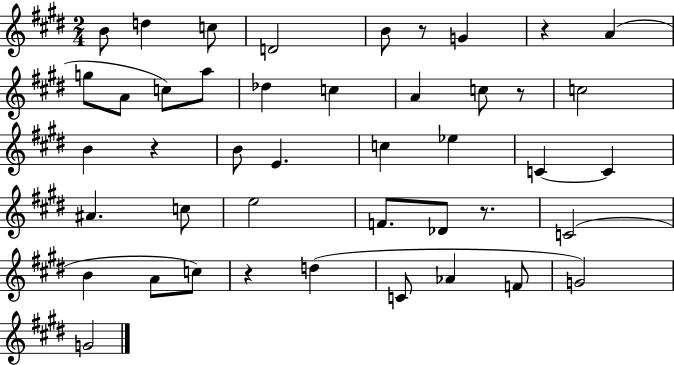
{
  \clef treble
  \numericTimeSignature
  \time 2/4
  \key e \major
  b'8 d''4 c''8 | d'2 | b'8 r8 g'4 | r4 a'4( | \break g''8 a'8 c''8) a''8 | des''4 c''4 | a'4 c''8 r8 | c''2 | \break b'4 r4 | b'8 e'4. | c''4 ees''4 | c'4~ c'4 | \break ais'4. c''8 | e''2 | f'8. des'8 r8. | c'2( | \break b'4 a'8 c''8) | r4 d''4( | c'8 aes'4 f'8 | g'2) | \break g'2 | \bar "|."
}